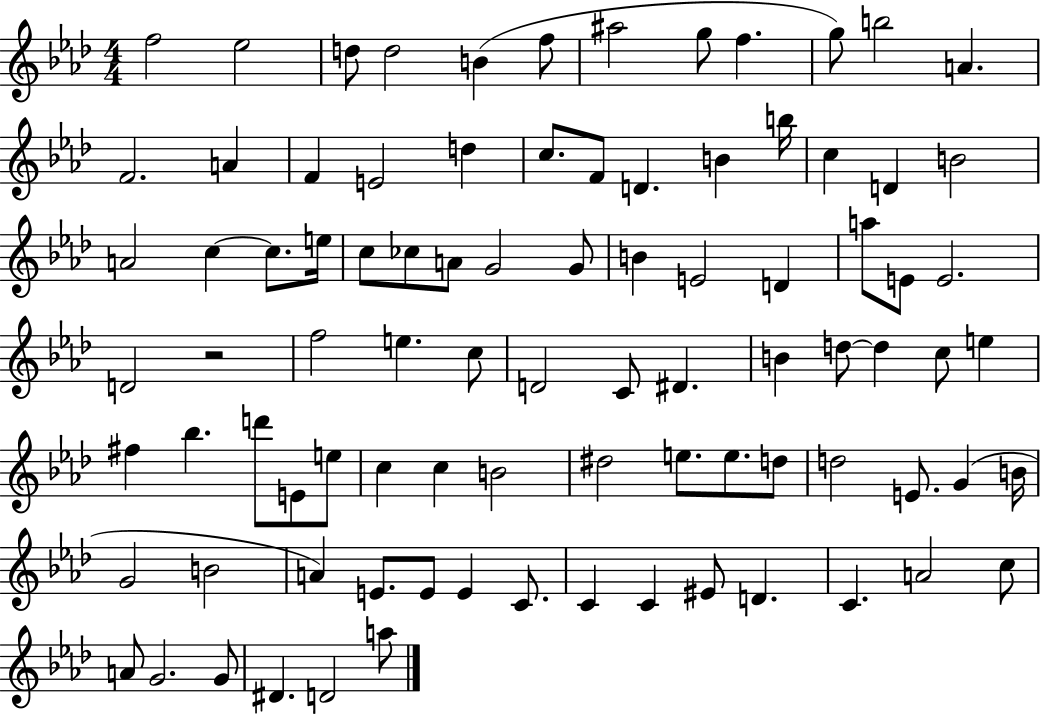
{
  \clef treble
  \numericTimeSignature
  \time 4/4
  \key aes \major
  f''2 ees''2 | d''8 d''2 b'4( f''8 | ais''2 g''8 f''4. | g''8) b''2 a'4. | \break f'2. a'4 | f'4 e'2 d''4 | c''8. f'8 d'4. b'4 b''16 | c''4 d'4 b'2 | \break a'2 c''4~ c''8. e''16 | c''8 ces''8 a'8 g'2 g'8 | b'4 e'2 d'4 | a''8 e'8 e'2. | \break d'2 r2 | f''2 e''4. c''8 | d'2 c'8 dis'4. | b'4 d''8~ d''4 c''8 e''4 | \break fis''4 bes''4. d'''8 e'8 e''8 | c''4 c''4 b'2 | dis''2 e''8. e''8. d''8 | d''2 e'8. g'4( b'16 | \break g'2 b'2 | a'4) e'8. e'8 e'4 c'8. | c'4 c'4 eis'8 d'4. | c'4. a'2 c''8 | \break a'8 g'2. g'8 | dis'4. d'2 a''8 | \bar "|."
}